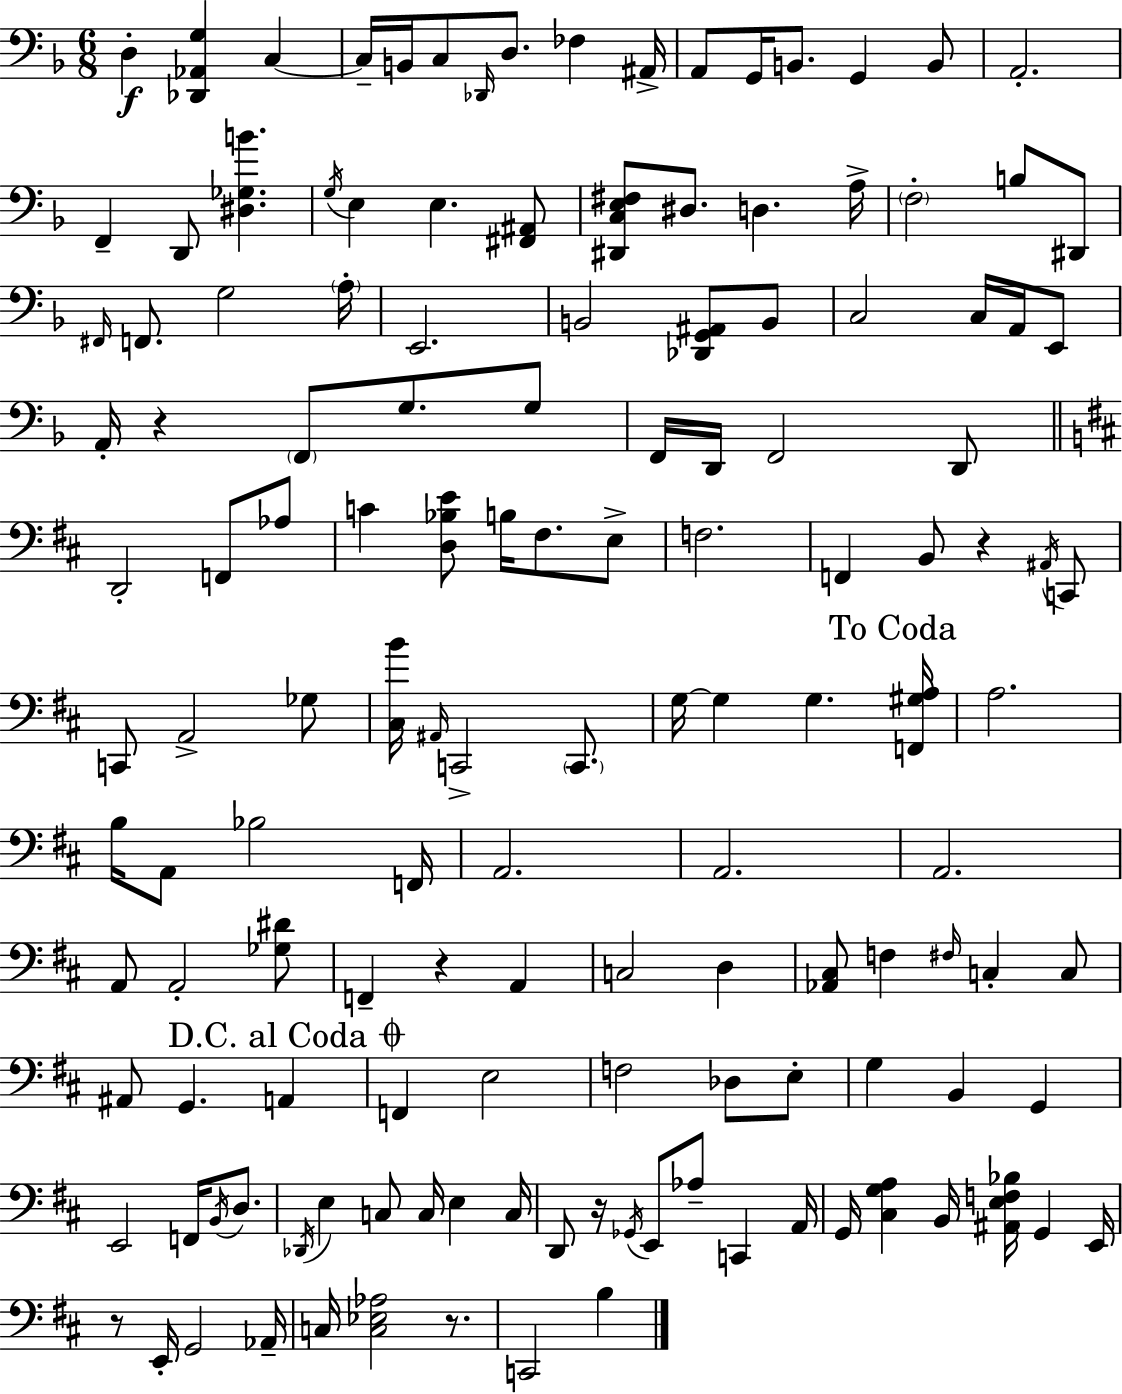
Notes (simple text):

D3/q [Db2,Ab2,G3]/q C3/q C3/s B2/s C3/e {Db2/s} D3/e. Fb3/q A#2/s A2/e G2/s B2/e. G2/q B2/e A2/h. F2/q D2/e [D#3,Gb3,B4]/q. {G3/s} E3/q E3/q. [F#2,A#2]/e [D#2,C3,E3,F#3]/e D#3/e. D3/q. A3/s F3/h B3/e D#2/e {F#2/s} F2/e. G3/h A3/s E2/h. B2/h [Db2,G2,A#2]/e B2/e C3/h C3/s A2/s E2/e A2/s R/q F2/e G3/e. G3/e F2/s D2/s F2/h D2/e D2/h F2/e Ab3/e C4/q [D3,Bb3,E4]/e B3/s F#3/e. E3/e F3/h. F2/q B2/e R/q {A#2/s} C2/e C2/e A2/h Gb3/e [C#3,B4]/s {A#2/s} C2/h C2/e. G3/s G3/q G3/q. [F2,G#3,A3]/s A3/h. B3/s A2/e Bb3/h F2/s A2/h. A2/h. A2/h. A2/e A2/h [Gb3,D#4]/e F2/q R/q A2/q C3/h D3/q [Ab2,C#3]/e F3/q {F#3/s} C3/q C3/e A#2/e G2/q. A2/q F2/q E3/h F3/h Db3/e E3/e G3/q B2/q G2/q E2/h F2/s {B2/s} D3/e. {Db2/s} E3/q C3/e C3/s E3/q C3/s D2/e R/s {Gb2/s} E2/e Ab3/e C2/q A2/s G2/s [C#3,G3,A3]/q B2/s [A#2,E3,F3,Bb3]/s G2/q E2/s R/e E2/s G2/h Ab2/s C3/s [C3,Eb3,Ab3]/h R/e. C2/h B3/q